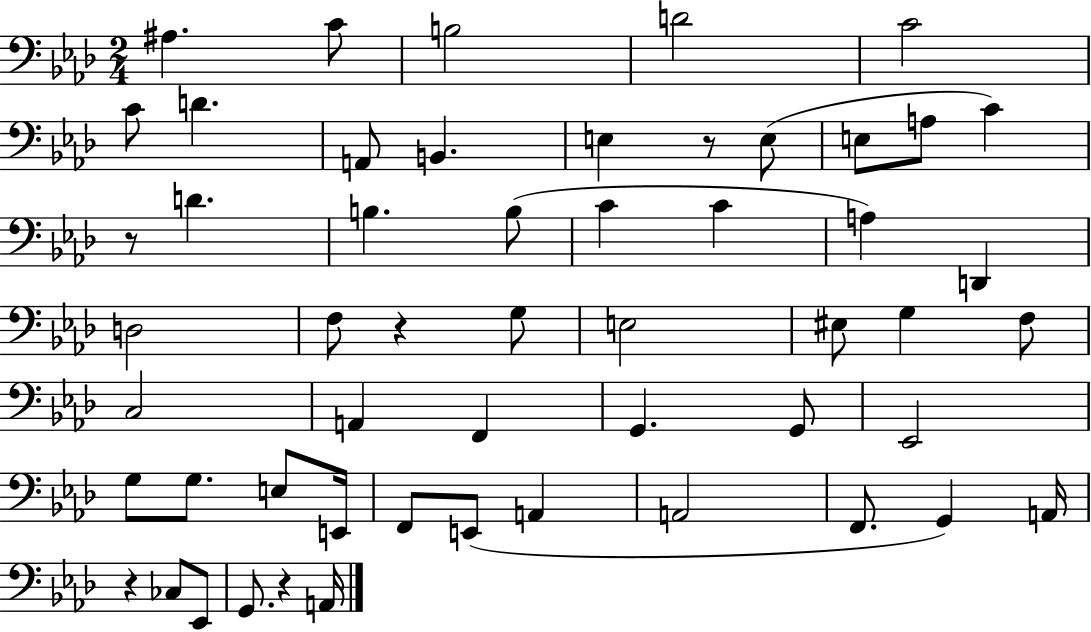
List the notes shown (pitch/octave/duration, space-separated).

A#3/q. C4/e B3/h D4/h C4/h C4/e D4/q. A2/e B2/q. E3/q R/e E3/e E3/e A3/e C4/q R/e D4/q. B3/q. B3/e C4/q C4/q A3/q D2/q D3/h F3/e R/q G3/e E3/h E#3/e G3/q F3/e C3/h A2/q F2/q G2/q. G2/e Eb2/h G3/e G3/e. E3/e E2/s F2/e E2/e A2/q A2/h F2/e. G2/q A2/s R/q Cb3/e Eb2/e G2/e. R/q A2/s